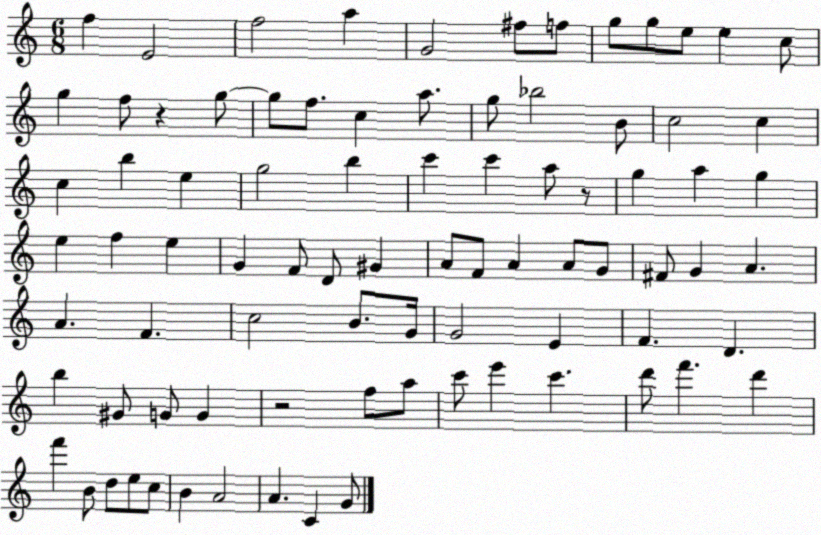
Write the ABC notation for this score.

X:1
T:
M:6/8
L:1/8
K:C
f2 E4 | f4 a2 | G4 ^f =f | g g e e2 c |
g2 f z2 g- | g f3/2 c2 a3/2 | g _b4 =B | c4 c2 |
c2 b2 e2 | g4 b2 | c'2 c'2 a z | g2 a2 g2 |
e2 f2 e2 | G2 F D ^G2 | A F A2 A G | ^F G2 A3 |
A3 F3 | c4 B3/2 G/2 | G4 E2 | F3 D3 |
b2 ^G =G =G2 | z4 f a | c' e'2 c'3 | d' f'3 d'2 |
f'2 B d e c | B2 A4 | A3 C2 G |]